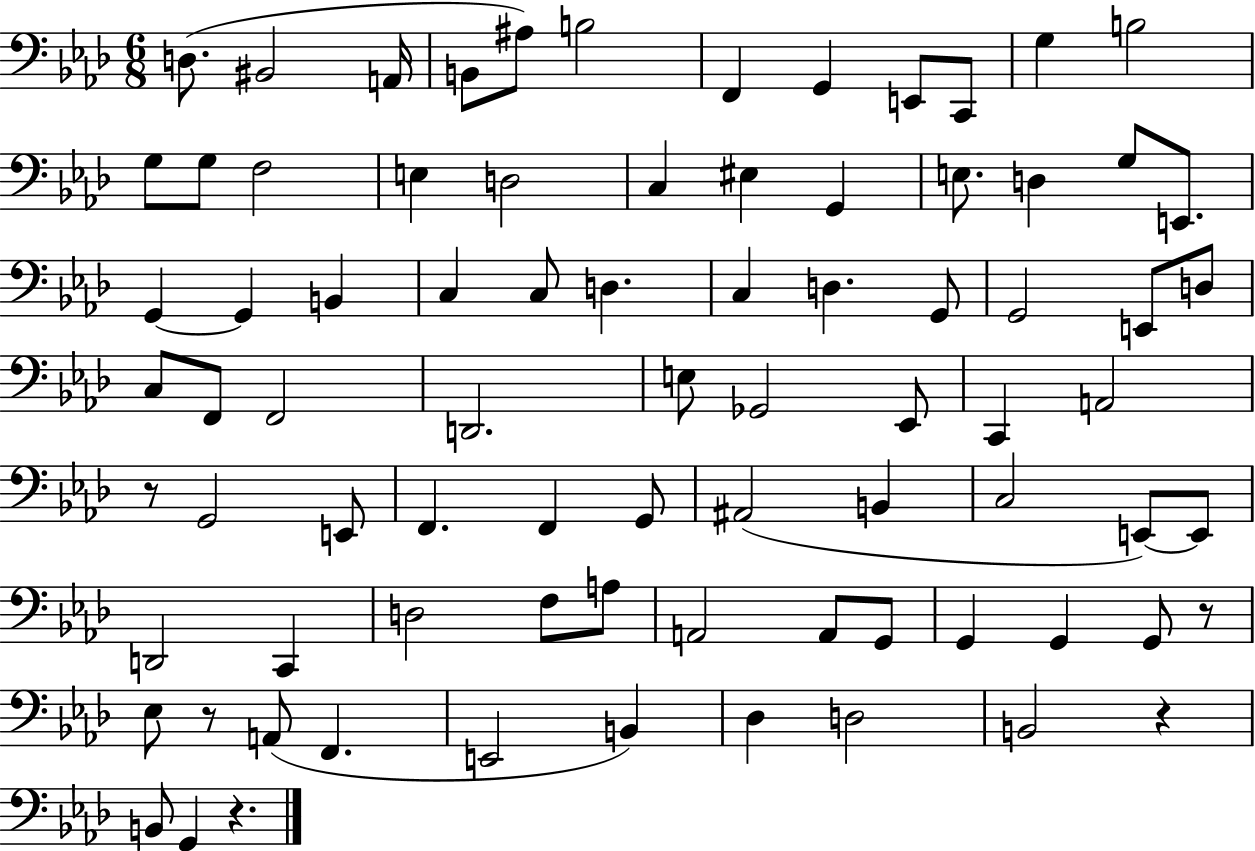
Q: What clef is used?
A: bass